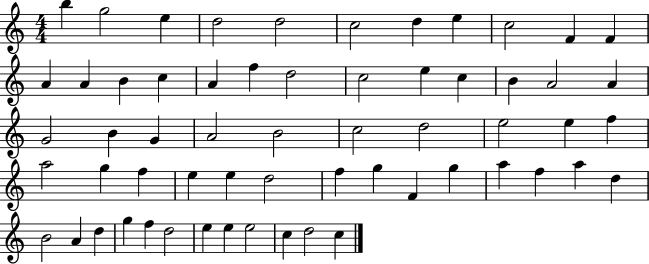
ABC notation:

X:1
T:
M:4/4
L:1/8
K:C
b2 g4 e2 | d4 d4 | c4 d2 e2 | c4 F2 F2 |
A2 A2 B2 c2 | A2 f2 d4 | c4 e2 c2 | B2 A4 A2 |
G4 B2 G2 | A4 B4 | c4 d4 | e4 e2 f2 |
a4 g2 f2 | e2 e2 d4 | f2 g2 F2 g2 | a2 f2 a2 d2 |
B4 A2 d2 | g2 f2 d4 | e2 e2 e4 | c2 d4 c2 |]